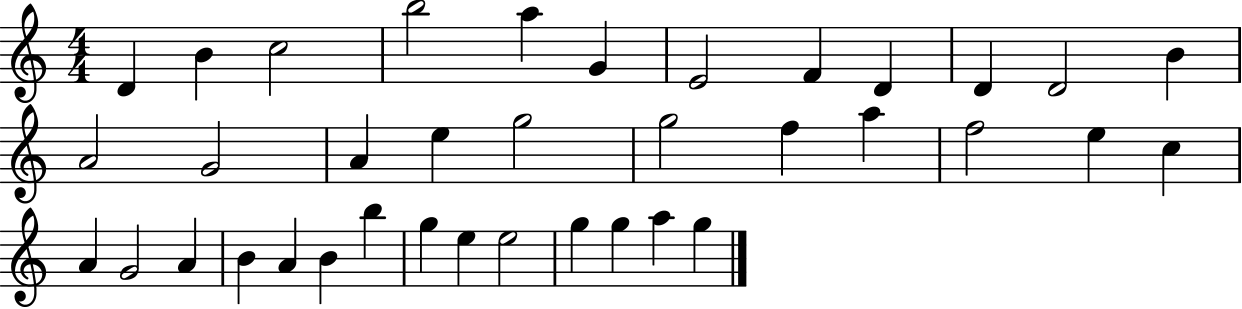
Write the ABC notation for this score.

X:1
T:
M:4/4
L:1/8
K:C
D2 B2 c4 | b4 a2 G2 | E4 F2 D2 | D2 D4 B2 |
A4 G4 | A2 e2 g4 | g4 f2 a2 | f4 e2 c2 |
A2 G4 A2 | B2 A2 B2 b2 | g2 e2 e4 | g2 g2 a2 g2 |]